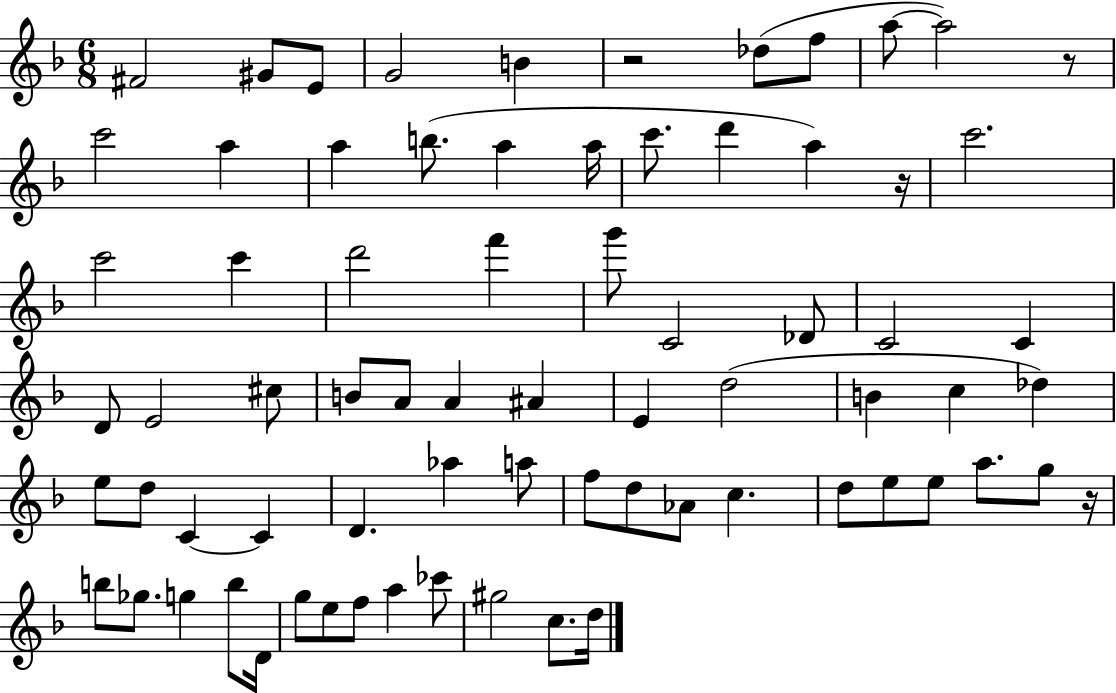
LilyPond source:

{
  \clef treble
  \numericTimeSignature
  \time 6/8
  \key f \major
  fis'2 gis'8 e'8 | g'2 b'4 | r2 des''8( f''8 | a''8~ a''2) r8 | \break c'''2 a''4 | a''4 b''8.( a''4 a''16 | c'''8. d'''4 a''4) r16 | c'''2. | \break c'''2 c'''4 | d'''2 f'''4 | g'''8 c'2 des'8 | c'2 c'4 | \break d'8 e'2 cis''8 | b'8 a'8 a'4 ais'4 | e'4 d''2( | b'4 c''4 des''4) | \break e''8 d''8 c'4~ c'4 | d'4. aes''4 a''8 | f''8 d''8 aes'8 c''4. | d''8 e''8 e''8 a''8. g''8 r16 | \break b''8 ges''8. g''4 b''8 d'16 | g''8 e''8 f''8 a''4 ces'''8 | gis''2 c''8. d''16 | \bar "|."
}